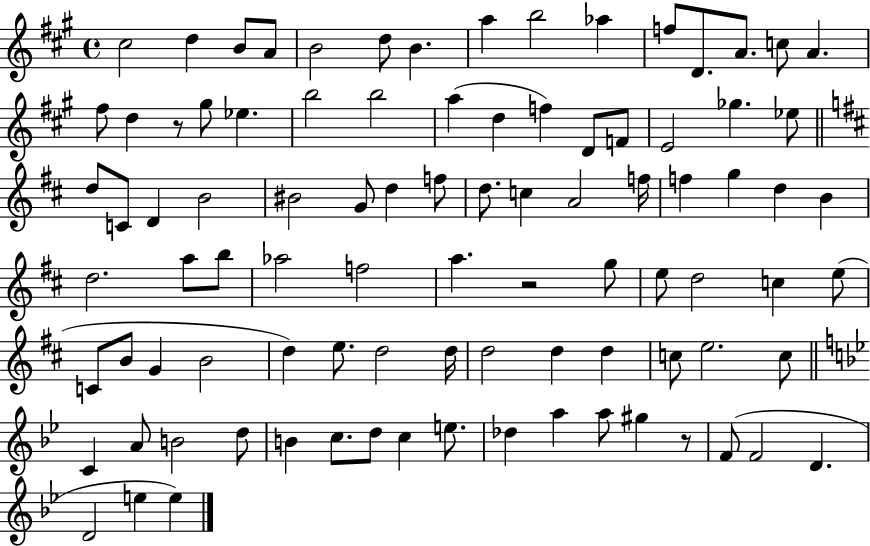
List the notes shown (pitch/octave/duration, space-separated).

C#5/h D5/q B4/e A4/e B4/h D5/e B4/q. A5/q B5/h Ab5/q F5/e D4/e. A4/e. C5/e A4/q. F#5/e D5/q R/e G#5/e Eb5/q. B5/h B5/h A5/q D5/q F5/q D4/e F4/e E4/h Gb5/q. Eb5/e D5/e C4/e D4/q B4/h B#4/h G4/e D5/q F5/e D5/e. C5/q A4/h F5/s F5/q G5/q D5/q B4/q D5/h. A5/e B5/e Ab5/h F5/h A5/q. R/h G5/e E5/e D5/h C5/q E5/e C4/e B4/e G4/q B4/h D5/q E5/e. D5/h D5/s D5/h D5/q D5/q C5/e E5/h. C5/e C4/q A4/e B4/h D5/e B4/q C5/e. D5/e C5/q E5/e. Db5/q A5/q A5/e G#5/q R/e F4/e F4/h D4/q. D4/h E5/q E5/q